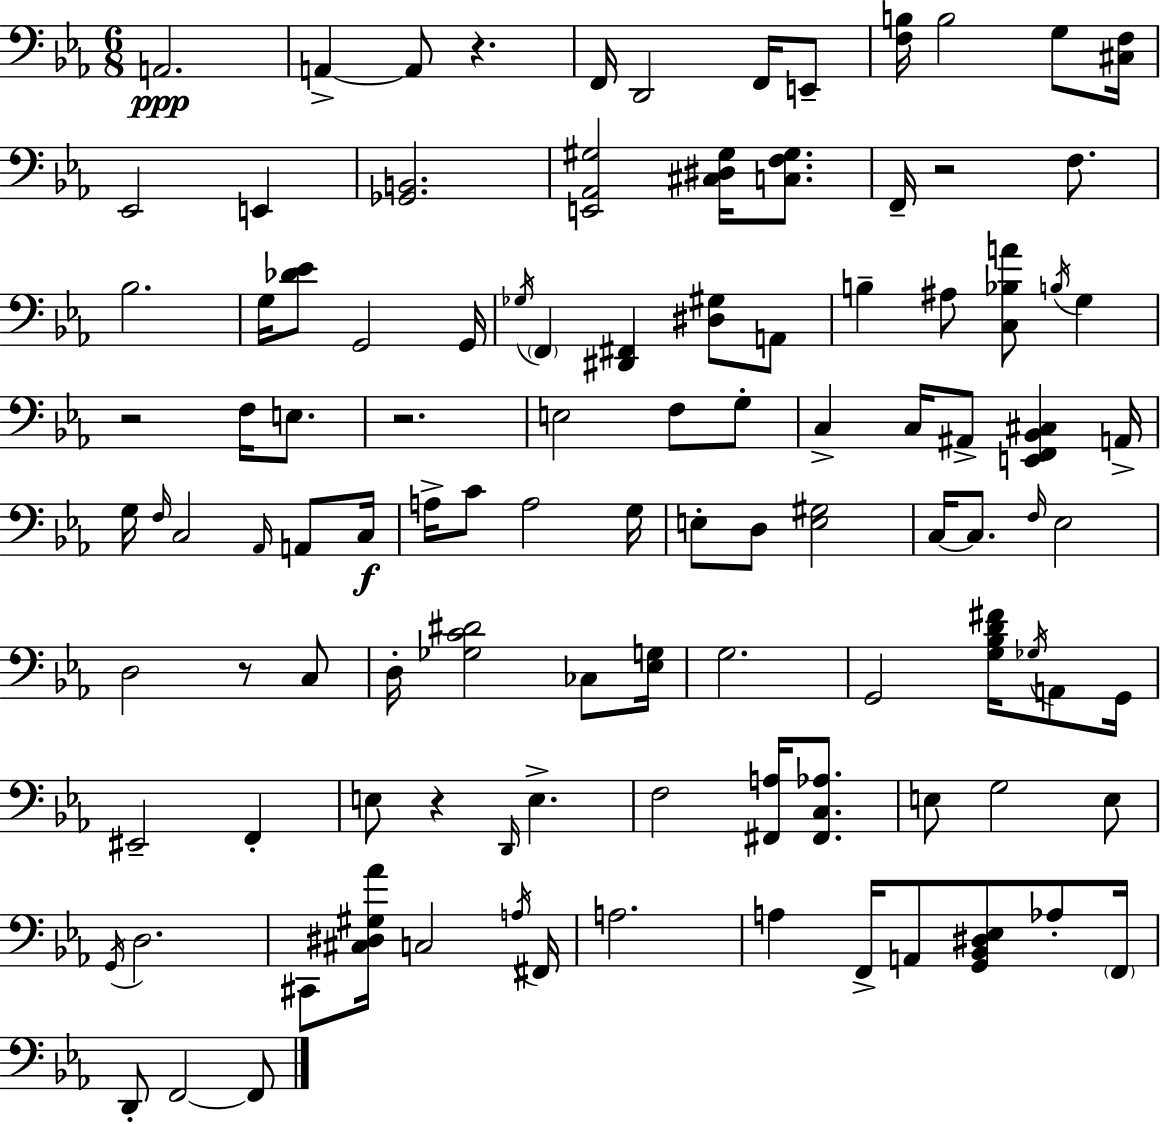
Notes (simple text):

A2/h. A2/q A2/e R/q. F2/s D2/h F2/s E2/e [F3,B3]/s B3/h G3/e [C#3,F3]/s Eb2/h E2/q [Gb2,B2]/h. [E2,Ab2,G#3]/h [C#3,D#3,G#3]/s [C3,F3,G#3]/e. F2/s R/h F3/e. Bb3/h. G3/s [Db4,Eb4]/e G2/h G2/s {Gb3/s} F2/q [D#2,F#2]/q [D#3,G#3]/e A2/e B3/q A#3/e [C3,Bb3,A4]/e {B3/s} G3/q R/h F3/s E3/e. R/h. E3/h F3/e G3/e C3/q C3/s A#2/e [E2,F2,Bb2,C#3]/q A2/s G3/s {F3/s} C3/h {Ab2/s} A2/e C3/s A3/s C4/e A3/h G3/s E3/e D3/e [E3,G#3]/h C3/s C3/e. {F3/s} Eb3/h D3/h R/e C3/e D3/s [Gb3,C4,D#4]/h Cb3/e [Eb3,G3]/s G3/h. G2/h [G3,Bb3,D4,F#4]/s {Gb3/s} A2/e G2/s E#2/h F2/q E3/e R/q {D2/s} E3/q. F3/h [F#2,A3]/s [F#2,C3,Ab3]/e. E3/e G3/h E3/e {G2/s} D3/h. C#2/e [C#3,D#3,G#3,Ab4]/s C3/h {A3/s} F#2/s A3/h. A3/q F2/s A2/e [G2,Bb2,D#3,Eb3]/e Ab3/e F2/s D2/e F2/h F2/e